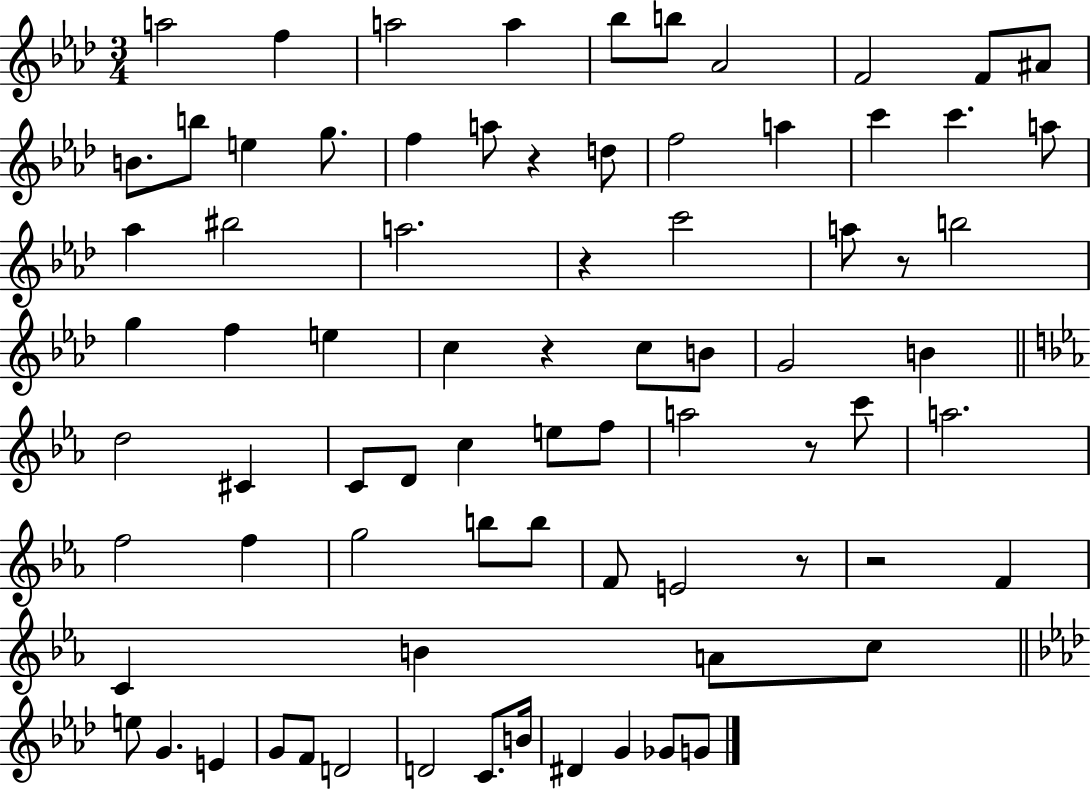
A5/h F5/q A5/h A5/q Bb5/e B5/e Ab4/h F4/h F4/e A#4/e B4/e. B5/e E5/q G5/e. F5/q A5/e R/q D5/e F5/h A5/q C6/q C6/q. A5/e Ab5/q B#5/h A5/h. R/q C6/h A5/e R/e B5/h G5/q F5/q E5/q C5/q R/q C5/e B4/e G4/h B4/q D5/h C#4/q C4/e D4/e C5/q E5/e F5/e A5/h R/e C6/e A5/h. F5/h F5/q G5/h B5/e B5/e F4/e E4/h R/e R/h F4/q C4/q B4/q A4/e C5/e E5/e G4/q. E4/q G4/e F4/e D4/h D4/h C4/e. B4/s D#4/q G4/q Gb4/e G4/e